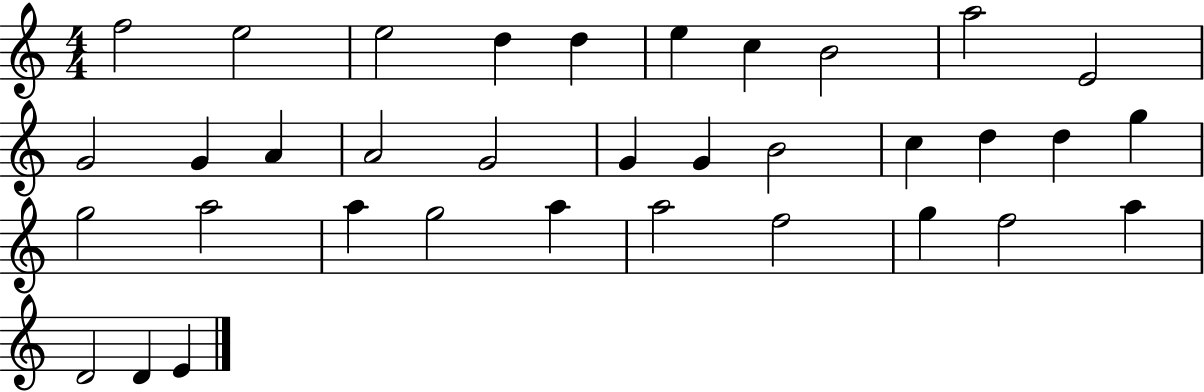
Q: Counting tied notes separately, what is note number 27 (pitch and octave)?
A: A5